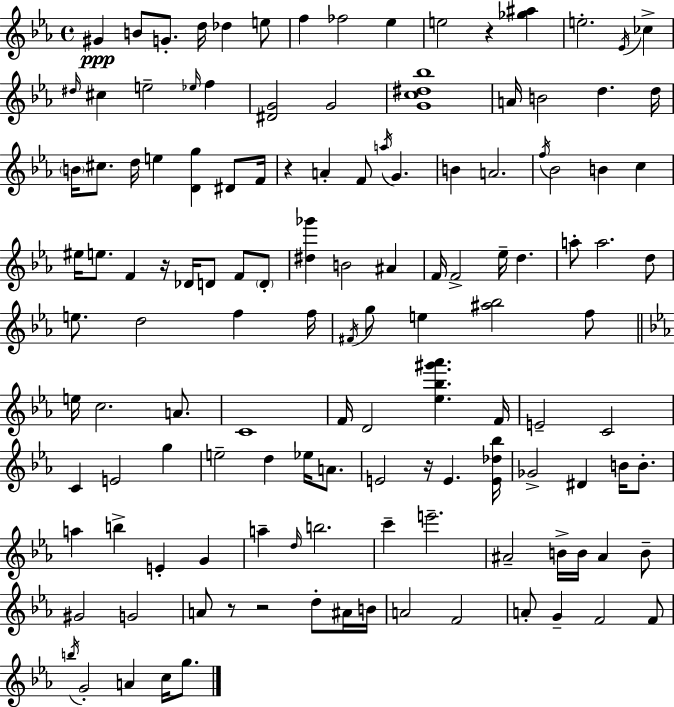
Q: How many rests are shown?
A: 6